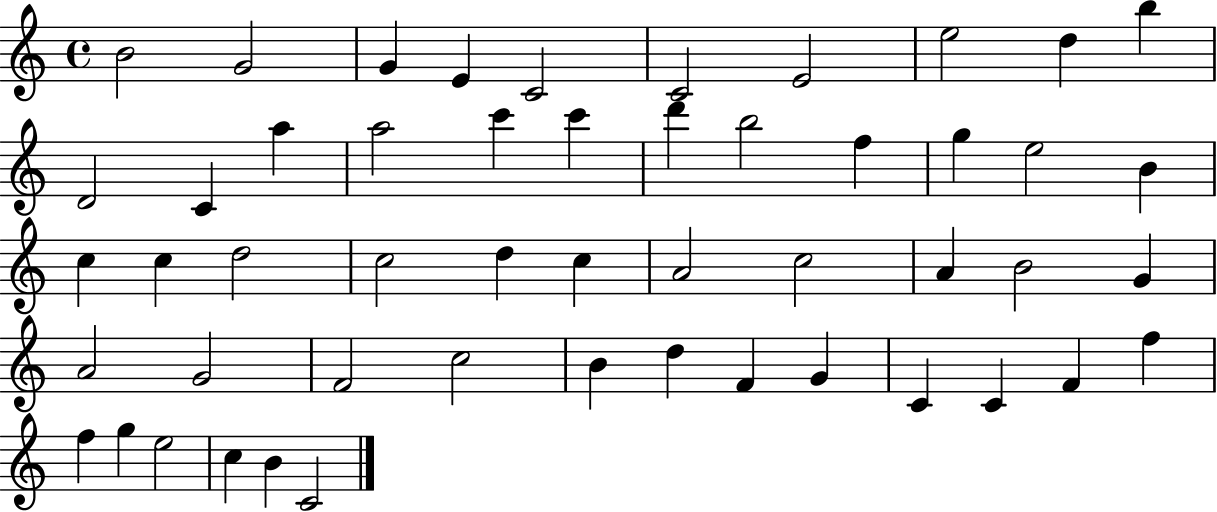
B4/h G4/h G4/q E4/q C4/h C4/h E4/h E5/h D5/q B5/q D4/h C4/q A5/q A5/h C6/q C6/q D6/q B5/h F5/q G5/q E5/h B4/q C5/q C5/q D5/h C5/h D5/q C5/q A4/h C5/h A4/q B4/h G4/q A4/h G4/h F4/h C5/h B4/q D5/q F4/q G4/q C4/q C4/q F4/q F5/q F5/q G5/q E5/h C5/q B4/q C4/h